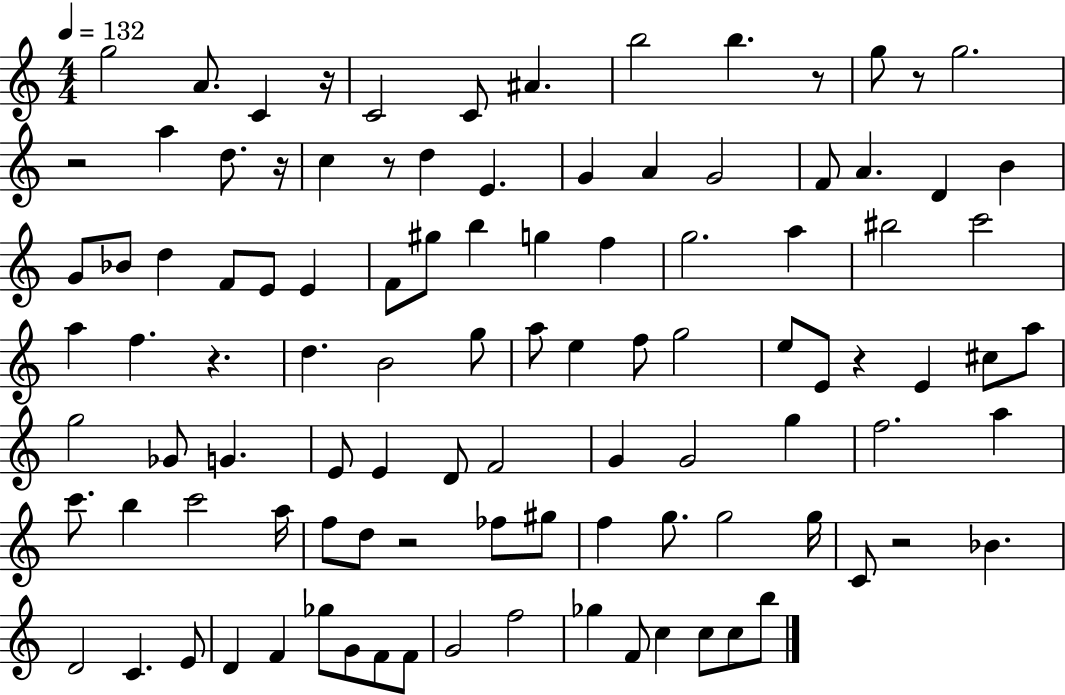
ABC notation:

X:1
T:
M:4/4
L:1/8
Q:1/4=132
K:C
g4 A3/2 C2 z/2 | C4 C ^A3 | b4 b3 z | g z g6 |
z4 a2 d3/2 z/2 | c2 z d2 E3 | G2 A2 G4 | F A3 D2 B2 |
G _B d2 F E E2 | F ^g b2 =g2 f2 | g6 a2 | ^b4 c'4 |
a2 f3 z3 | d3 B4 g | a e2 f g4 | e E z2 E2 ^c a |
g4 _G =G3 | E E2 D F4 | G2 G4 g2 | f6 a2 |
c'3/2 b2 c'4 a/2 | f d z4 _f ^g | f2 g3/2 g4 g/2 | C z4 _B3 |
D4 C3 E | D2 F2 _g =G F F | G4 f4 | _g2 F c2 c c b |]